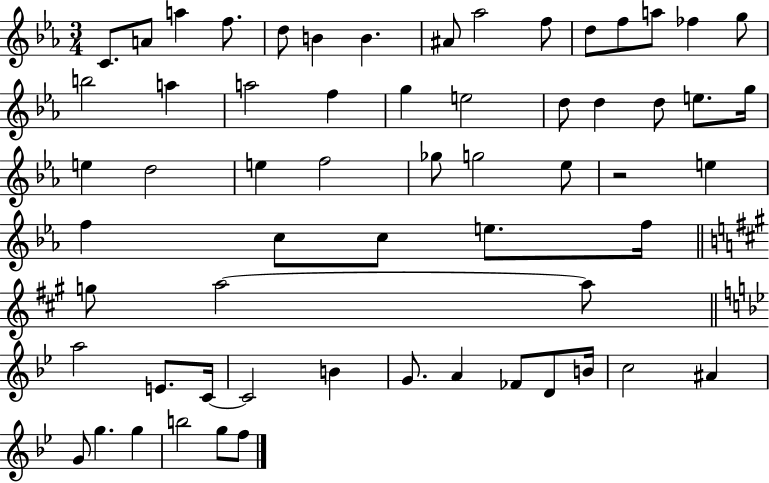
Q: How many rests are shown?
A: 1